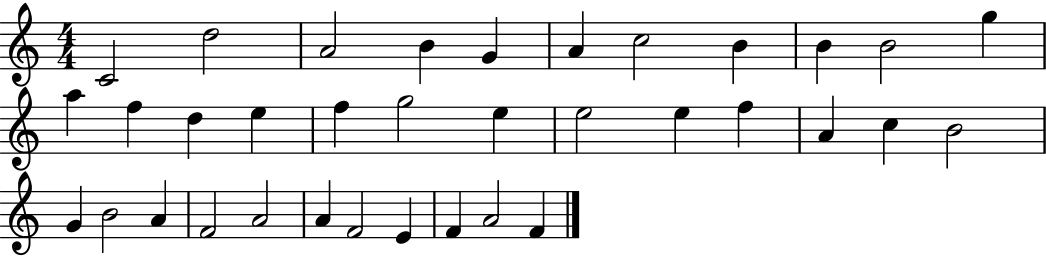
X:1
T:
M:4/4
L:1/8
K:C
C4 d4 | A4 B2 G2 | A2 c4 B2 | B2 B4 g2 |
a2 f2 d2 e2 | f2 g4 e2 | e4 e2 f2 | A2 c2 B4 |
G2 B4 A2 | F4 A4 | A2 F4 E2 | F2 A4 F2 |]